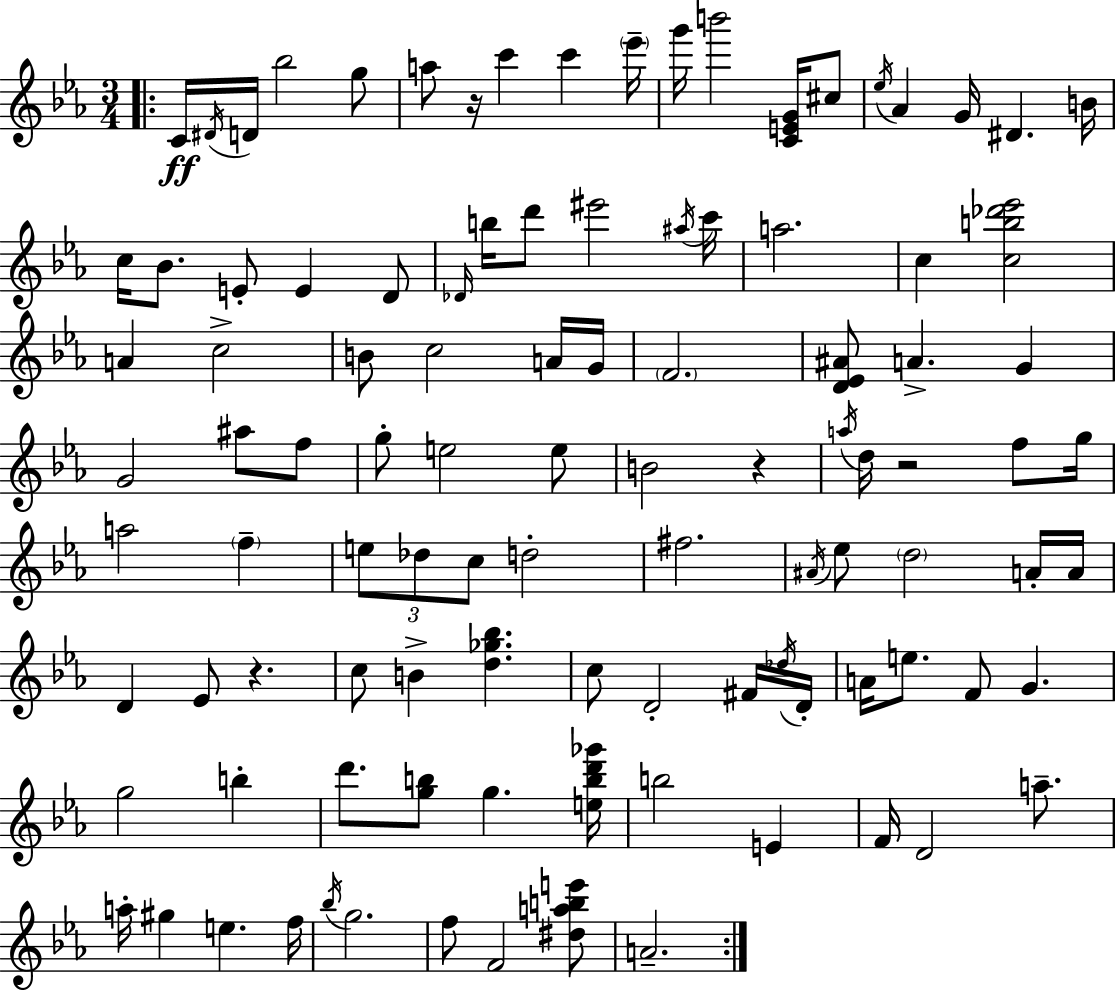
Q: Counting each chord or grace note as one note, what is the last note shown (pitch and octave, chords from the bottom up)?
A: A4